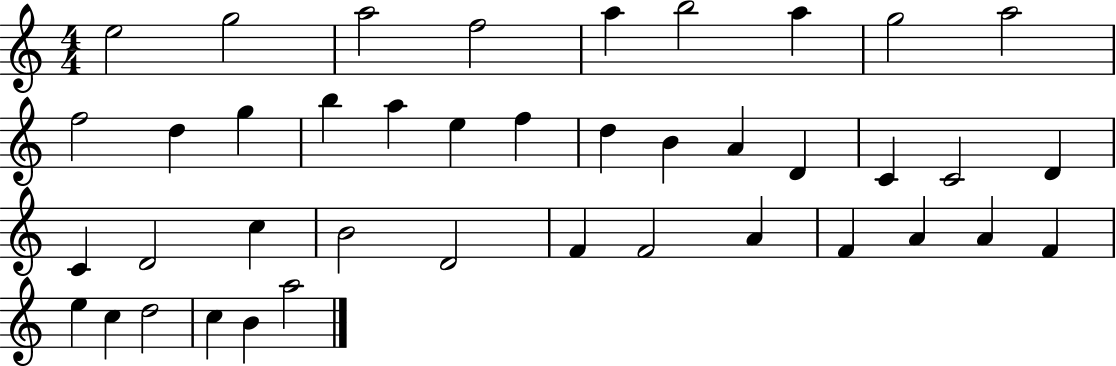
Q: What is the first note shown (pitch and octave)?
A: E5